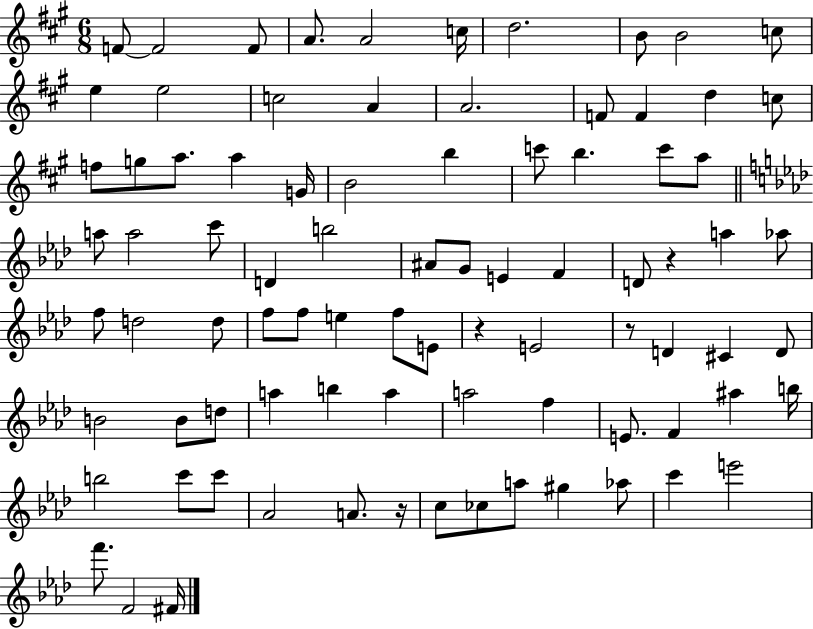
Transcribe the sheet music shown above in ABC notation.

X:1
T:
M:6/8
L:1/8
K:A
=F- =F4 =F | A3/2 A4 =c/2 | d6 | B B4 =c |
e2 e4 | =c4 A2 | A6 | =F =F2 d2 =c |
=f =g a3/2 a2 =G/2 | B4 b2 | =c' b3 =c' a ||
K:Ab
=a =a4 c' | =D2 =b4 | ^A G =E2 F2 | =D z2 =a2 _a |
f =d4 =d | f f =e2 f =E | z2 =E4 | z =D2 ^C2 =D |
=B4 =B =d | =a2 =b2 =a2 | =a4 f2 | =E3/2 F2 ^a2 =b/2 |
=b4 c' c' | A4 =A3/2 z/2 | c _c =a ^g2 _a | c'2 =e'4 |
f'3/2 F4 ^F/2 |]